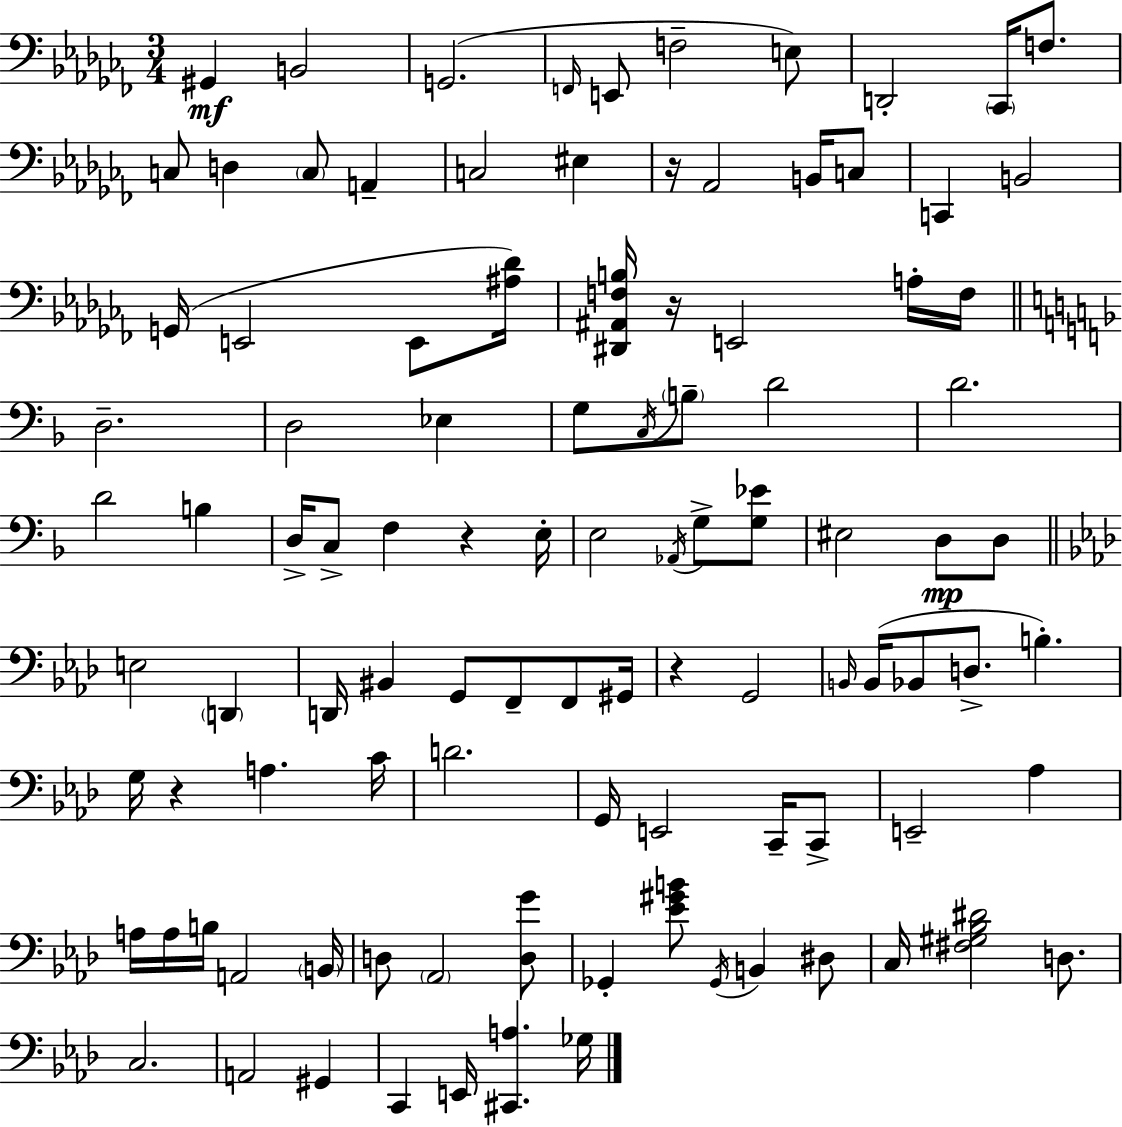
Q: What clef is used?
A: bass